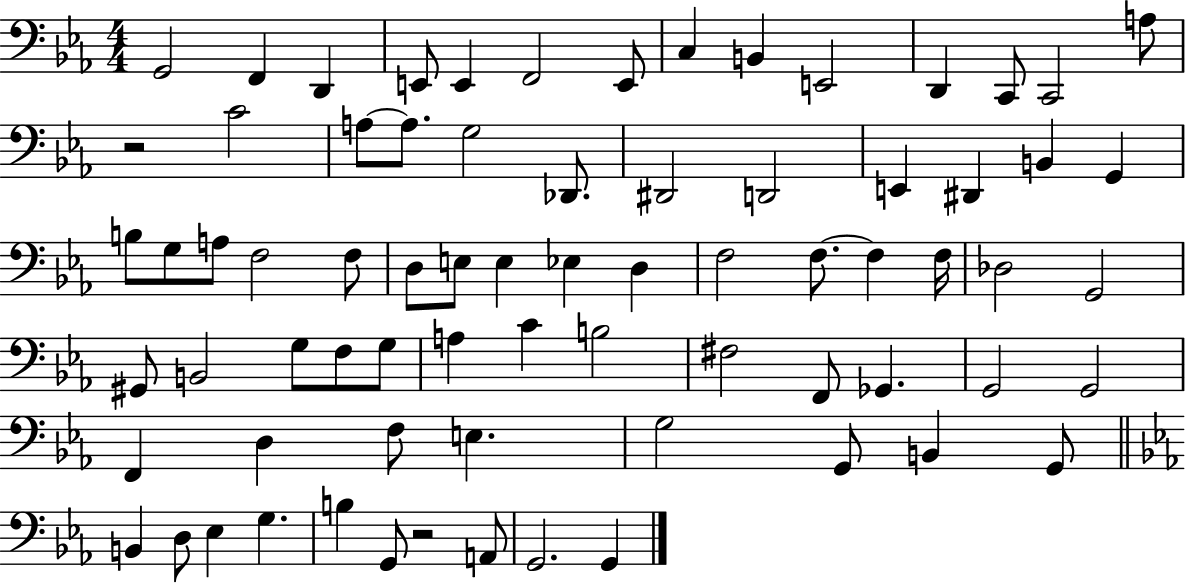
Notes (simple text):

G2/h F2/q D2/q E2/e E2/q F2/h E2/e C3/q B2/q E2/h D2/q C2/e C2/h A3/e R/h C4/h A3/e A3/e. G3/h Db2/e. D#2/h D2/h E2/q D#2/q B2/q G2/q B3/e G3/e A3/e F3/h F3/e D3/e E3/e E3/q Eb3/q D3/q F3/h F3/e. F3/q F3/s Db3/h G2/h G#2/e B2/h G3/e F3/e G3/e A3/q C4/q B3/h F#3/h F2/e Gb2/q. G2/h G2/h F2/q D3/q F3/e E3/q. G3/h G2/e B2/q G2/e B2/q D3/e Eb3/q G3/q. B3/q G2/e R/h A2/e G2/h. G2/q